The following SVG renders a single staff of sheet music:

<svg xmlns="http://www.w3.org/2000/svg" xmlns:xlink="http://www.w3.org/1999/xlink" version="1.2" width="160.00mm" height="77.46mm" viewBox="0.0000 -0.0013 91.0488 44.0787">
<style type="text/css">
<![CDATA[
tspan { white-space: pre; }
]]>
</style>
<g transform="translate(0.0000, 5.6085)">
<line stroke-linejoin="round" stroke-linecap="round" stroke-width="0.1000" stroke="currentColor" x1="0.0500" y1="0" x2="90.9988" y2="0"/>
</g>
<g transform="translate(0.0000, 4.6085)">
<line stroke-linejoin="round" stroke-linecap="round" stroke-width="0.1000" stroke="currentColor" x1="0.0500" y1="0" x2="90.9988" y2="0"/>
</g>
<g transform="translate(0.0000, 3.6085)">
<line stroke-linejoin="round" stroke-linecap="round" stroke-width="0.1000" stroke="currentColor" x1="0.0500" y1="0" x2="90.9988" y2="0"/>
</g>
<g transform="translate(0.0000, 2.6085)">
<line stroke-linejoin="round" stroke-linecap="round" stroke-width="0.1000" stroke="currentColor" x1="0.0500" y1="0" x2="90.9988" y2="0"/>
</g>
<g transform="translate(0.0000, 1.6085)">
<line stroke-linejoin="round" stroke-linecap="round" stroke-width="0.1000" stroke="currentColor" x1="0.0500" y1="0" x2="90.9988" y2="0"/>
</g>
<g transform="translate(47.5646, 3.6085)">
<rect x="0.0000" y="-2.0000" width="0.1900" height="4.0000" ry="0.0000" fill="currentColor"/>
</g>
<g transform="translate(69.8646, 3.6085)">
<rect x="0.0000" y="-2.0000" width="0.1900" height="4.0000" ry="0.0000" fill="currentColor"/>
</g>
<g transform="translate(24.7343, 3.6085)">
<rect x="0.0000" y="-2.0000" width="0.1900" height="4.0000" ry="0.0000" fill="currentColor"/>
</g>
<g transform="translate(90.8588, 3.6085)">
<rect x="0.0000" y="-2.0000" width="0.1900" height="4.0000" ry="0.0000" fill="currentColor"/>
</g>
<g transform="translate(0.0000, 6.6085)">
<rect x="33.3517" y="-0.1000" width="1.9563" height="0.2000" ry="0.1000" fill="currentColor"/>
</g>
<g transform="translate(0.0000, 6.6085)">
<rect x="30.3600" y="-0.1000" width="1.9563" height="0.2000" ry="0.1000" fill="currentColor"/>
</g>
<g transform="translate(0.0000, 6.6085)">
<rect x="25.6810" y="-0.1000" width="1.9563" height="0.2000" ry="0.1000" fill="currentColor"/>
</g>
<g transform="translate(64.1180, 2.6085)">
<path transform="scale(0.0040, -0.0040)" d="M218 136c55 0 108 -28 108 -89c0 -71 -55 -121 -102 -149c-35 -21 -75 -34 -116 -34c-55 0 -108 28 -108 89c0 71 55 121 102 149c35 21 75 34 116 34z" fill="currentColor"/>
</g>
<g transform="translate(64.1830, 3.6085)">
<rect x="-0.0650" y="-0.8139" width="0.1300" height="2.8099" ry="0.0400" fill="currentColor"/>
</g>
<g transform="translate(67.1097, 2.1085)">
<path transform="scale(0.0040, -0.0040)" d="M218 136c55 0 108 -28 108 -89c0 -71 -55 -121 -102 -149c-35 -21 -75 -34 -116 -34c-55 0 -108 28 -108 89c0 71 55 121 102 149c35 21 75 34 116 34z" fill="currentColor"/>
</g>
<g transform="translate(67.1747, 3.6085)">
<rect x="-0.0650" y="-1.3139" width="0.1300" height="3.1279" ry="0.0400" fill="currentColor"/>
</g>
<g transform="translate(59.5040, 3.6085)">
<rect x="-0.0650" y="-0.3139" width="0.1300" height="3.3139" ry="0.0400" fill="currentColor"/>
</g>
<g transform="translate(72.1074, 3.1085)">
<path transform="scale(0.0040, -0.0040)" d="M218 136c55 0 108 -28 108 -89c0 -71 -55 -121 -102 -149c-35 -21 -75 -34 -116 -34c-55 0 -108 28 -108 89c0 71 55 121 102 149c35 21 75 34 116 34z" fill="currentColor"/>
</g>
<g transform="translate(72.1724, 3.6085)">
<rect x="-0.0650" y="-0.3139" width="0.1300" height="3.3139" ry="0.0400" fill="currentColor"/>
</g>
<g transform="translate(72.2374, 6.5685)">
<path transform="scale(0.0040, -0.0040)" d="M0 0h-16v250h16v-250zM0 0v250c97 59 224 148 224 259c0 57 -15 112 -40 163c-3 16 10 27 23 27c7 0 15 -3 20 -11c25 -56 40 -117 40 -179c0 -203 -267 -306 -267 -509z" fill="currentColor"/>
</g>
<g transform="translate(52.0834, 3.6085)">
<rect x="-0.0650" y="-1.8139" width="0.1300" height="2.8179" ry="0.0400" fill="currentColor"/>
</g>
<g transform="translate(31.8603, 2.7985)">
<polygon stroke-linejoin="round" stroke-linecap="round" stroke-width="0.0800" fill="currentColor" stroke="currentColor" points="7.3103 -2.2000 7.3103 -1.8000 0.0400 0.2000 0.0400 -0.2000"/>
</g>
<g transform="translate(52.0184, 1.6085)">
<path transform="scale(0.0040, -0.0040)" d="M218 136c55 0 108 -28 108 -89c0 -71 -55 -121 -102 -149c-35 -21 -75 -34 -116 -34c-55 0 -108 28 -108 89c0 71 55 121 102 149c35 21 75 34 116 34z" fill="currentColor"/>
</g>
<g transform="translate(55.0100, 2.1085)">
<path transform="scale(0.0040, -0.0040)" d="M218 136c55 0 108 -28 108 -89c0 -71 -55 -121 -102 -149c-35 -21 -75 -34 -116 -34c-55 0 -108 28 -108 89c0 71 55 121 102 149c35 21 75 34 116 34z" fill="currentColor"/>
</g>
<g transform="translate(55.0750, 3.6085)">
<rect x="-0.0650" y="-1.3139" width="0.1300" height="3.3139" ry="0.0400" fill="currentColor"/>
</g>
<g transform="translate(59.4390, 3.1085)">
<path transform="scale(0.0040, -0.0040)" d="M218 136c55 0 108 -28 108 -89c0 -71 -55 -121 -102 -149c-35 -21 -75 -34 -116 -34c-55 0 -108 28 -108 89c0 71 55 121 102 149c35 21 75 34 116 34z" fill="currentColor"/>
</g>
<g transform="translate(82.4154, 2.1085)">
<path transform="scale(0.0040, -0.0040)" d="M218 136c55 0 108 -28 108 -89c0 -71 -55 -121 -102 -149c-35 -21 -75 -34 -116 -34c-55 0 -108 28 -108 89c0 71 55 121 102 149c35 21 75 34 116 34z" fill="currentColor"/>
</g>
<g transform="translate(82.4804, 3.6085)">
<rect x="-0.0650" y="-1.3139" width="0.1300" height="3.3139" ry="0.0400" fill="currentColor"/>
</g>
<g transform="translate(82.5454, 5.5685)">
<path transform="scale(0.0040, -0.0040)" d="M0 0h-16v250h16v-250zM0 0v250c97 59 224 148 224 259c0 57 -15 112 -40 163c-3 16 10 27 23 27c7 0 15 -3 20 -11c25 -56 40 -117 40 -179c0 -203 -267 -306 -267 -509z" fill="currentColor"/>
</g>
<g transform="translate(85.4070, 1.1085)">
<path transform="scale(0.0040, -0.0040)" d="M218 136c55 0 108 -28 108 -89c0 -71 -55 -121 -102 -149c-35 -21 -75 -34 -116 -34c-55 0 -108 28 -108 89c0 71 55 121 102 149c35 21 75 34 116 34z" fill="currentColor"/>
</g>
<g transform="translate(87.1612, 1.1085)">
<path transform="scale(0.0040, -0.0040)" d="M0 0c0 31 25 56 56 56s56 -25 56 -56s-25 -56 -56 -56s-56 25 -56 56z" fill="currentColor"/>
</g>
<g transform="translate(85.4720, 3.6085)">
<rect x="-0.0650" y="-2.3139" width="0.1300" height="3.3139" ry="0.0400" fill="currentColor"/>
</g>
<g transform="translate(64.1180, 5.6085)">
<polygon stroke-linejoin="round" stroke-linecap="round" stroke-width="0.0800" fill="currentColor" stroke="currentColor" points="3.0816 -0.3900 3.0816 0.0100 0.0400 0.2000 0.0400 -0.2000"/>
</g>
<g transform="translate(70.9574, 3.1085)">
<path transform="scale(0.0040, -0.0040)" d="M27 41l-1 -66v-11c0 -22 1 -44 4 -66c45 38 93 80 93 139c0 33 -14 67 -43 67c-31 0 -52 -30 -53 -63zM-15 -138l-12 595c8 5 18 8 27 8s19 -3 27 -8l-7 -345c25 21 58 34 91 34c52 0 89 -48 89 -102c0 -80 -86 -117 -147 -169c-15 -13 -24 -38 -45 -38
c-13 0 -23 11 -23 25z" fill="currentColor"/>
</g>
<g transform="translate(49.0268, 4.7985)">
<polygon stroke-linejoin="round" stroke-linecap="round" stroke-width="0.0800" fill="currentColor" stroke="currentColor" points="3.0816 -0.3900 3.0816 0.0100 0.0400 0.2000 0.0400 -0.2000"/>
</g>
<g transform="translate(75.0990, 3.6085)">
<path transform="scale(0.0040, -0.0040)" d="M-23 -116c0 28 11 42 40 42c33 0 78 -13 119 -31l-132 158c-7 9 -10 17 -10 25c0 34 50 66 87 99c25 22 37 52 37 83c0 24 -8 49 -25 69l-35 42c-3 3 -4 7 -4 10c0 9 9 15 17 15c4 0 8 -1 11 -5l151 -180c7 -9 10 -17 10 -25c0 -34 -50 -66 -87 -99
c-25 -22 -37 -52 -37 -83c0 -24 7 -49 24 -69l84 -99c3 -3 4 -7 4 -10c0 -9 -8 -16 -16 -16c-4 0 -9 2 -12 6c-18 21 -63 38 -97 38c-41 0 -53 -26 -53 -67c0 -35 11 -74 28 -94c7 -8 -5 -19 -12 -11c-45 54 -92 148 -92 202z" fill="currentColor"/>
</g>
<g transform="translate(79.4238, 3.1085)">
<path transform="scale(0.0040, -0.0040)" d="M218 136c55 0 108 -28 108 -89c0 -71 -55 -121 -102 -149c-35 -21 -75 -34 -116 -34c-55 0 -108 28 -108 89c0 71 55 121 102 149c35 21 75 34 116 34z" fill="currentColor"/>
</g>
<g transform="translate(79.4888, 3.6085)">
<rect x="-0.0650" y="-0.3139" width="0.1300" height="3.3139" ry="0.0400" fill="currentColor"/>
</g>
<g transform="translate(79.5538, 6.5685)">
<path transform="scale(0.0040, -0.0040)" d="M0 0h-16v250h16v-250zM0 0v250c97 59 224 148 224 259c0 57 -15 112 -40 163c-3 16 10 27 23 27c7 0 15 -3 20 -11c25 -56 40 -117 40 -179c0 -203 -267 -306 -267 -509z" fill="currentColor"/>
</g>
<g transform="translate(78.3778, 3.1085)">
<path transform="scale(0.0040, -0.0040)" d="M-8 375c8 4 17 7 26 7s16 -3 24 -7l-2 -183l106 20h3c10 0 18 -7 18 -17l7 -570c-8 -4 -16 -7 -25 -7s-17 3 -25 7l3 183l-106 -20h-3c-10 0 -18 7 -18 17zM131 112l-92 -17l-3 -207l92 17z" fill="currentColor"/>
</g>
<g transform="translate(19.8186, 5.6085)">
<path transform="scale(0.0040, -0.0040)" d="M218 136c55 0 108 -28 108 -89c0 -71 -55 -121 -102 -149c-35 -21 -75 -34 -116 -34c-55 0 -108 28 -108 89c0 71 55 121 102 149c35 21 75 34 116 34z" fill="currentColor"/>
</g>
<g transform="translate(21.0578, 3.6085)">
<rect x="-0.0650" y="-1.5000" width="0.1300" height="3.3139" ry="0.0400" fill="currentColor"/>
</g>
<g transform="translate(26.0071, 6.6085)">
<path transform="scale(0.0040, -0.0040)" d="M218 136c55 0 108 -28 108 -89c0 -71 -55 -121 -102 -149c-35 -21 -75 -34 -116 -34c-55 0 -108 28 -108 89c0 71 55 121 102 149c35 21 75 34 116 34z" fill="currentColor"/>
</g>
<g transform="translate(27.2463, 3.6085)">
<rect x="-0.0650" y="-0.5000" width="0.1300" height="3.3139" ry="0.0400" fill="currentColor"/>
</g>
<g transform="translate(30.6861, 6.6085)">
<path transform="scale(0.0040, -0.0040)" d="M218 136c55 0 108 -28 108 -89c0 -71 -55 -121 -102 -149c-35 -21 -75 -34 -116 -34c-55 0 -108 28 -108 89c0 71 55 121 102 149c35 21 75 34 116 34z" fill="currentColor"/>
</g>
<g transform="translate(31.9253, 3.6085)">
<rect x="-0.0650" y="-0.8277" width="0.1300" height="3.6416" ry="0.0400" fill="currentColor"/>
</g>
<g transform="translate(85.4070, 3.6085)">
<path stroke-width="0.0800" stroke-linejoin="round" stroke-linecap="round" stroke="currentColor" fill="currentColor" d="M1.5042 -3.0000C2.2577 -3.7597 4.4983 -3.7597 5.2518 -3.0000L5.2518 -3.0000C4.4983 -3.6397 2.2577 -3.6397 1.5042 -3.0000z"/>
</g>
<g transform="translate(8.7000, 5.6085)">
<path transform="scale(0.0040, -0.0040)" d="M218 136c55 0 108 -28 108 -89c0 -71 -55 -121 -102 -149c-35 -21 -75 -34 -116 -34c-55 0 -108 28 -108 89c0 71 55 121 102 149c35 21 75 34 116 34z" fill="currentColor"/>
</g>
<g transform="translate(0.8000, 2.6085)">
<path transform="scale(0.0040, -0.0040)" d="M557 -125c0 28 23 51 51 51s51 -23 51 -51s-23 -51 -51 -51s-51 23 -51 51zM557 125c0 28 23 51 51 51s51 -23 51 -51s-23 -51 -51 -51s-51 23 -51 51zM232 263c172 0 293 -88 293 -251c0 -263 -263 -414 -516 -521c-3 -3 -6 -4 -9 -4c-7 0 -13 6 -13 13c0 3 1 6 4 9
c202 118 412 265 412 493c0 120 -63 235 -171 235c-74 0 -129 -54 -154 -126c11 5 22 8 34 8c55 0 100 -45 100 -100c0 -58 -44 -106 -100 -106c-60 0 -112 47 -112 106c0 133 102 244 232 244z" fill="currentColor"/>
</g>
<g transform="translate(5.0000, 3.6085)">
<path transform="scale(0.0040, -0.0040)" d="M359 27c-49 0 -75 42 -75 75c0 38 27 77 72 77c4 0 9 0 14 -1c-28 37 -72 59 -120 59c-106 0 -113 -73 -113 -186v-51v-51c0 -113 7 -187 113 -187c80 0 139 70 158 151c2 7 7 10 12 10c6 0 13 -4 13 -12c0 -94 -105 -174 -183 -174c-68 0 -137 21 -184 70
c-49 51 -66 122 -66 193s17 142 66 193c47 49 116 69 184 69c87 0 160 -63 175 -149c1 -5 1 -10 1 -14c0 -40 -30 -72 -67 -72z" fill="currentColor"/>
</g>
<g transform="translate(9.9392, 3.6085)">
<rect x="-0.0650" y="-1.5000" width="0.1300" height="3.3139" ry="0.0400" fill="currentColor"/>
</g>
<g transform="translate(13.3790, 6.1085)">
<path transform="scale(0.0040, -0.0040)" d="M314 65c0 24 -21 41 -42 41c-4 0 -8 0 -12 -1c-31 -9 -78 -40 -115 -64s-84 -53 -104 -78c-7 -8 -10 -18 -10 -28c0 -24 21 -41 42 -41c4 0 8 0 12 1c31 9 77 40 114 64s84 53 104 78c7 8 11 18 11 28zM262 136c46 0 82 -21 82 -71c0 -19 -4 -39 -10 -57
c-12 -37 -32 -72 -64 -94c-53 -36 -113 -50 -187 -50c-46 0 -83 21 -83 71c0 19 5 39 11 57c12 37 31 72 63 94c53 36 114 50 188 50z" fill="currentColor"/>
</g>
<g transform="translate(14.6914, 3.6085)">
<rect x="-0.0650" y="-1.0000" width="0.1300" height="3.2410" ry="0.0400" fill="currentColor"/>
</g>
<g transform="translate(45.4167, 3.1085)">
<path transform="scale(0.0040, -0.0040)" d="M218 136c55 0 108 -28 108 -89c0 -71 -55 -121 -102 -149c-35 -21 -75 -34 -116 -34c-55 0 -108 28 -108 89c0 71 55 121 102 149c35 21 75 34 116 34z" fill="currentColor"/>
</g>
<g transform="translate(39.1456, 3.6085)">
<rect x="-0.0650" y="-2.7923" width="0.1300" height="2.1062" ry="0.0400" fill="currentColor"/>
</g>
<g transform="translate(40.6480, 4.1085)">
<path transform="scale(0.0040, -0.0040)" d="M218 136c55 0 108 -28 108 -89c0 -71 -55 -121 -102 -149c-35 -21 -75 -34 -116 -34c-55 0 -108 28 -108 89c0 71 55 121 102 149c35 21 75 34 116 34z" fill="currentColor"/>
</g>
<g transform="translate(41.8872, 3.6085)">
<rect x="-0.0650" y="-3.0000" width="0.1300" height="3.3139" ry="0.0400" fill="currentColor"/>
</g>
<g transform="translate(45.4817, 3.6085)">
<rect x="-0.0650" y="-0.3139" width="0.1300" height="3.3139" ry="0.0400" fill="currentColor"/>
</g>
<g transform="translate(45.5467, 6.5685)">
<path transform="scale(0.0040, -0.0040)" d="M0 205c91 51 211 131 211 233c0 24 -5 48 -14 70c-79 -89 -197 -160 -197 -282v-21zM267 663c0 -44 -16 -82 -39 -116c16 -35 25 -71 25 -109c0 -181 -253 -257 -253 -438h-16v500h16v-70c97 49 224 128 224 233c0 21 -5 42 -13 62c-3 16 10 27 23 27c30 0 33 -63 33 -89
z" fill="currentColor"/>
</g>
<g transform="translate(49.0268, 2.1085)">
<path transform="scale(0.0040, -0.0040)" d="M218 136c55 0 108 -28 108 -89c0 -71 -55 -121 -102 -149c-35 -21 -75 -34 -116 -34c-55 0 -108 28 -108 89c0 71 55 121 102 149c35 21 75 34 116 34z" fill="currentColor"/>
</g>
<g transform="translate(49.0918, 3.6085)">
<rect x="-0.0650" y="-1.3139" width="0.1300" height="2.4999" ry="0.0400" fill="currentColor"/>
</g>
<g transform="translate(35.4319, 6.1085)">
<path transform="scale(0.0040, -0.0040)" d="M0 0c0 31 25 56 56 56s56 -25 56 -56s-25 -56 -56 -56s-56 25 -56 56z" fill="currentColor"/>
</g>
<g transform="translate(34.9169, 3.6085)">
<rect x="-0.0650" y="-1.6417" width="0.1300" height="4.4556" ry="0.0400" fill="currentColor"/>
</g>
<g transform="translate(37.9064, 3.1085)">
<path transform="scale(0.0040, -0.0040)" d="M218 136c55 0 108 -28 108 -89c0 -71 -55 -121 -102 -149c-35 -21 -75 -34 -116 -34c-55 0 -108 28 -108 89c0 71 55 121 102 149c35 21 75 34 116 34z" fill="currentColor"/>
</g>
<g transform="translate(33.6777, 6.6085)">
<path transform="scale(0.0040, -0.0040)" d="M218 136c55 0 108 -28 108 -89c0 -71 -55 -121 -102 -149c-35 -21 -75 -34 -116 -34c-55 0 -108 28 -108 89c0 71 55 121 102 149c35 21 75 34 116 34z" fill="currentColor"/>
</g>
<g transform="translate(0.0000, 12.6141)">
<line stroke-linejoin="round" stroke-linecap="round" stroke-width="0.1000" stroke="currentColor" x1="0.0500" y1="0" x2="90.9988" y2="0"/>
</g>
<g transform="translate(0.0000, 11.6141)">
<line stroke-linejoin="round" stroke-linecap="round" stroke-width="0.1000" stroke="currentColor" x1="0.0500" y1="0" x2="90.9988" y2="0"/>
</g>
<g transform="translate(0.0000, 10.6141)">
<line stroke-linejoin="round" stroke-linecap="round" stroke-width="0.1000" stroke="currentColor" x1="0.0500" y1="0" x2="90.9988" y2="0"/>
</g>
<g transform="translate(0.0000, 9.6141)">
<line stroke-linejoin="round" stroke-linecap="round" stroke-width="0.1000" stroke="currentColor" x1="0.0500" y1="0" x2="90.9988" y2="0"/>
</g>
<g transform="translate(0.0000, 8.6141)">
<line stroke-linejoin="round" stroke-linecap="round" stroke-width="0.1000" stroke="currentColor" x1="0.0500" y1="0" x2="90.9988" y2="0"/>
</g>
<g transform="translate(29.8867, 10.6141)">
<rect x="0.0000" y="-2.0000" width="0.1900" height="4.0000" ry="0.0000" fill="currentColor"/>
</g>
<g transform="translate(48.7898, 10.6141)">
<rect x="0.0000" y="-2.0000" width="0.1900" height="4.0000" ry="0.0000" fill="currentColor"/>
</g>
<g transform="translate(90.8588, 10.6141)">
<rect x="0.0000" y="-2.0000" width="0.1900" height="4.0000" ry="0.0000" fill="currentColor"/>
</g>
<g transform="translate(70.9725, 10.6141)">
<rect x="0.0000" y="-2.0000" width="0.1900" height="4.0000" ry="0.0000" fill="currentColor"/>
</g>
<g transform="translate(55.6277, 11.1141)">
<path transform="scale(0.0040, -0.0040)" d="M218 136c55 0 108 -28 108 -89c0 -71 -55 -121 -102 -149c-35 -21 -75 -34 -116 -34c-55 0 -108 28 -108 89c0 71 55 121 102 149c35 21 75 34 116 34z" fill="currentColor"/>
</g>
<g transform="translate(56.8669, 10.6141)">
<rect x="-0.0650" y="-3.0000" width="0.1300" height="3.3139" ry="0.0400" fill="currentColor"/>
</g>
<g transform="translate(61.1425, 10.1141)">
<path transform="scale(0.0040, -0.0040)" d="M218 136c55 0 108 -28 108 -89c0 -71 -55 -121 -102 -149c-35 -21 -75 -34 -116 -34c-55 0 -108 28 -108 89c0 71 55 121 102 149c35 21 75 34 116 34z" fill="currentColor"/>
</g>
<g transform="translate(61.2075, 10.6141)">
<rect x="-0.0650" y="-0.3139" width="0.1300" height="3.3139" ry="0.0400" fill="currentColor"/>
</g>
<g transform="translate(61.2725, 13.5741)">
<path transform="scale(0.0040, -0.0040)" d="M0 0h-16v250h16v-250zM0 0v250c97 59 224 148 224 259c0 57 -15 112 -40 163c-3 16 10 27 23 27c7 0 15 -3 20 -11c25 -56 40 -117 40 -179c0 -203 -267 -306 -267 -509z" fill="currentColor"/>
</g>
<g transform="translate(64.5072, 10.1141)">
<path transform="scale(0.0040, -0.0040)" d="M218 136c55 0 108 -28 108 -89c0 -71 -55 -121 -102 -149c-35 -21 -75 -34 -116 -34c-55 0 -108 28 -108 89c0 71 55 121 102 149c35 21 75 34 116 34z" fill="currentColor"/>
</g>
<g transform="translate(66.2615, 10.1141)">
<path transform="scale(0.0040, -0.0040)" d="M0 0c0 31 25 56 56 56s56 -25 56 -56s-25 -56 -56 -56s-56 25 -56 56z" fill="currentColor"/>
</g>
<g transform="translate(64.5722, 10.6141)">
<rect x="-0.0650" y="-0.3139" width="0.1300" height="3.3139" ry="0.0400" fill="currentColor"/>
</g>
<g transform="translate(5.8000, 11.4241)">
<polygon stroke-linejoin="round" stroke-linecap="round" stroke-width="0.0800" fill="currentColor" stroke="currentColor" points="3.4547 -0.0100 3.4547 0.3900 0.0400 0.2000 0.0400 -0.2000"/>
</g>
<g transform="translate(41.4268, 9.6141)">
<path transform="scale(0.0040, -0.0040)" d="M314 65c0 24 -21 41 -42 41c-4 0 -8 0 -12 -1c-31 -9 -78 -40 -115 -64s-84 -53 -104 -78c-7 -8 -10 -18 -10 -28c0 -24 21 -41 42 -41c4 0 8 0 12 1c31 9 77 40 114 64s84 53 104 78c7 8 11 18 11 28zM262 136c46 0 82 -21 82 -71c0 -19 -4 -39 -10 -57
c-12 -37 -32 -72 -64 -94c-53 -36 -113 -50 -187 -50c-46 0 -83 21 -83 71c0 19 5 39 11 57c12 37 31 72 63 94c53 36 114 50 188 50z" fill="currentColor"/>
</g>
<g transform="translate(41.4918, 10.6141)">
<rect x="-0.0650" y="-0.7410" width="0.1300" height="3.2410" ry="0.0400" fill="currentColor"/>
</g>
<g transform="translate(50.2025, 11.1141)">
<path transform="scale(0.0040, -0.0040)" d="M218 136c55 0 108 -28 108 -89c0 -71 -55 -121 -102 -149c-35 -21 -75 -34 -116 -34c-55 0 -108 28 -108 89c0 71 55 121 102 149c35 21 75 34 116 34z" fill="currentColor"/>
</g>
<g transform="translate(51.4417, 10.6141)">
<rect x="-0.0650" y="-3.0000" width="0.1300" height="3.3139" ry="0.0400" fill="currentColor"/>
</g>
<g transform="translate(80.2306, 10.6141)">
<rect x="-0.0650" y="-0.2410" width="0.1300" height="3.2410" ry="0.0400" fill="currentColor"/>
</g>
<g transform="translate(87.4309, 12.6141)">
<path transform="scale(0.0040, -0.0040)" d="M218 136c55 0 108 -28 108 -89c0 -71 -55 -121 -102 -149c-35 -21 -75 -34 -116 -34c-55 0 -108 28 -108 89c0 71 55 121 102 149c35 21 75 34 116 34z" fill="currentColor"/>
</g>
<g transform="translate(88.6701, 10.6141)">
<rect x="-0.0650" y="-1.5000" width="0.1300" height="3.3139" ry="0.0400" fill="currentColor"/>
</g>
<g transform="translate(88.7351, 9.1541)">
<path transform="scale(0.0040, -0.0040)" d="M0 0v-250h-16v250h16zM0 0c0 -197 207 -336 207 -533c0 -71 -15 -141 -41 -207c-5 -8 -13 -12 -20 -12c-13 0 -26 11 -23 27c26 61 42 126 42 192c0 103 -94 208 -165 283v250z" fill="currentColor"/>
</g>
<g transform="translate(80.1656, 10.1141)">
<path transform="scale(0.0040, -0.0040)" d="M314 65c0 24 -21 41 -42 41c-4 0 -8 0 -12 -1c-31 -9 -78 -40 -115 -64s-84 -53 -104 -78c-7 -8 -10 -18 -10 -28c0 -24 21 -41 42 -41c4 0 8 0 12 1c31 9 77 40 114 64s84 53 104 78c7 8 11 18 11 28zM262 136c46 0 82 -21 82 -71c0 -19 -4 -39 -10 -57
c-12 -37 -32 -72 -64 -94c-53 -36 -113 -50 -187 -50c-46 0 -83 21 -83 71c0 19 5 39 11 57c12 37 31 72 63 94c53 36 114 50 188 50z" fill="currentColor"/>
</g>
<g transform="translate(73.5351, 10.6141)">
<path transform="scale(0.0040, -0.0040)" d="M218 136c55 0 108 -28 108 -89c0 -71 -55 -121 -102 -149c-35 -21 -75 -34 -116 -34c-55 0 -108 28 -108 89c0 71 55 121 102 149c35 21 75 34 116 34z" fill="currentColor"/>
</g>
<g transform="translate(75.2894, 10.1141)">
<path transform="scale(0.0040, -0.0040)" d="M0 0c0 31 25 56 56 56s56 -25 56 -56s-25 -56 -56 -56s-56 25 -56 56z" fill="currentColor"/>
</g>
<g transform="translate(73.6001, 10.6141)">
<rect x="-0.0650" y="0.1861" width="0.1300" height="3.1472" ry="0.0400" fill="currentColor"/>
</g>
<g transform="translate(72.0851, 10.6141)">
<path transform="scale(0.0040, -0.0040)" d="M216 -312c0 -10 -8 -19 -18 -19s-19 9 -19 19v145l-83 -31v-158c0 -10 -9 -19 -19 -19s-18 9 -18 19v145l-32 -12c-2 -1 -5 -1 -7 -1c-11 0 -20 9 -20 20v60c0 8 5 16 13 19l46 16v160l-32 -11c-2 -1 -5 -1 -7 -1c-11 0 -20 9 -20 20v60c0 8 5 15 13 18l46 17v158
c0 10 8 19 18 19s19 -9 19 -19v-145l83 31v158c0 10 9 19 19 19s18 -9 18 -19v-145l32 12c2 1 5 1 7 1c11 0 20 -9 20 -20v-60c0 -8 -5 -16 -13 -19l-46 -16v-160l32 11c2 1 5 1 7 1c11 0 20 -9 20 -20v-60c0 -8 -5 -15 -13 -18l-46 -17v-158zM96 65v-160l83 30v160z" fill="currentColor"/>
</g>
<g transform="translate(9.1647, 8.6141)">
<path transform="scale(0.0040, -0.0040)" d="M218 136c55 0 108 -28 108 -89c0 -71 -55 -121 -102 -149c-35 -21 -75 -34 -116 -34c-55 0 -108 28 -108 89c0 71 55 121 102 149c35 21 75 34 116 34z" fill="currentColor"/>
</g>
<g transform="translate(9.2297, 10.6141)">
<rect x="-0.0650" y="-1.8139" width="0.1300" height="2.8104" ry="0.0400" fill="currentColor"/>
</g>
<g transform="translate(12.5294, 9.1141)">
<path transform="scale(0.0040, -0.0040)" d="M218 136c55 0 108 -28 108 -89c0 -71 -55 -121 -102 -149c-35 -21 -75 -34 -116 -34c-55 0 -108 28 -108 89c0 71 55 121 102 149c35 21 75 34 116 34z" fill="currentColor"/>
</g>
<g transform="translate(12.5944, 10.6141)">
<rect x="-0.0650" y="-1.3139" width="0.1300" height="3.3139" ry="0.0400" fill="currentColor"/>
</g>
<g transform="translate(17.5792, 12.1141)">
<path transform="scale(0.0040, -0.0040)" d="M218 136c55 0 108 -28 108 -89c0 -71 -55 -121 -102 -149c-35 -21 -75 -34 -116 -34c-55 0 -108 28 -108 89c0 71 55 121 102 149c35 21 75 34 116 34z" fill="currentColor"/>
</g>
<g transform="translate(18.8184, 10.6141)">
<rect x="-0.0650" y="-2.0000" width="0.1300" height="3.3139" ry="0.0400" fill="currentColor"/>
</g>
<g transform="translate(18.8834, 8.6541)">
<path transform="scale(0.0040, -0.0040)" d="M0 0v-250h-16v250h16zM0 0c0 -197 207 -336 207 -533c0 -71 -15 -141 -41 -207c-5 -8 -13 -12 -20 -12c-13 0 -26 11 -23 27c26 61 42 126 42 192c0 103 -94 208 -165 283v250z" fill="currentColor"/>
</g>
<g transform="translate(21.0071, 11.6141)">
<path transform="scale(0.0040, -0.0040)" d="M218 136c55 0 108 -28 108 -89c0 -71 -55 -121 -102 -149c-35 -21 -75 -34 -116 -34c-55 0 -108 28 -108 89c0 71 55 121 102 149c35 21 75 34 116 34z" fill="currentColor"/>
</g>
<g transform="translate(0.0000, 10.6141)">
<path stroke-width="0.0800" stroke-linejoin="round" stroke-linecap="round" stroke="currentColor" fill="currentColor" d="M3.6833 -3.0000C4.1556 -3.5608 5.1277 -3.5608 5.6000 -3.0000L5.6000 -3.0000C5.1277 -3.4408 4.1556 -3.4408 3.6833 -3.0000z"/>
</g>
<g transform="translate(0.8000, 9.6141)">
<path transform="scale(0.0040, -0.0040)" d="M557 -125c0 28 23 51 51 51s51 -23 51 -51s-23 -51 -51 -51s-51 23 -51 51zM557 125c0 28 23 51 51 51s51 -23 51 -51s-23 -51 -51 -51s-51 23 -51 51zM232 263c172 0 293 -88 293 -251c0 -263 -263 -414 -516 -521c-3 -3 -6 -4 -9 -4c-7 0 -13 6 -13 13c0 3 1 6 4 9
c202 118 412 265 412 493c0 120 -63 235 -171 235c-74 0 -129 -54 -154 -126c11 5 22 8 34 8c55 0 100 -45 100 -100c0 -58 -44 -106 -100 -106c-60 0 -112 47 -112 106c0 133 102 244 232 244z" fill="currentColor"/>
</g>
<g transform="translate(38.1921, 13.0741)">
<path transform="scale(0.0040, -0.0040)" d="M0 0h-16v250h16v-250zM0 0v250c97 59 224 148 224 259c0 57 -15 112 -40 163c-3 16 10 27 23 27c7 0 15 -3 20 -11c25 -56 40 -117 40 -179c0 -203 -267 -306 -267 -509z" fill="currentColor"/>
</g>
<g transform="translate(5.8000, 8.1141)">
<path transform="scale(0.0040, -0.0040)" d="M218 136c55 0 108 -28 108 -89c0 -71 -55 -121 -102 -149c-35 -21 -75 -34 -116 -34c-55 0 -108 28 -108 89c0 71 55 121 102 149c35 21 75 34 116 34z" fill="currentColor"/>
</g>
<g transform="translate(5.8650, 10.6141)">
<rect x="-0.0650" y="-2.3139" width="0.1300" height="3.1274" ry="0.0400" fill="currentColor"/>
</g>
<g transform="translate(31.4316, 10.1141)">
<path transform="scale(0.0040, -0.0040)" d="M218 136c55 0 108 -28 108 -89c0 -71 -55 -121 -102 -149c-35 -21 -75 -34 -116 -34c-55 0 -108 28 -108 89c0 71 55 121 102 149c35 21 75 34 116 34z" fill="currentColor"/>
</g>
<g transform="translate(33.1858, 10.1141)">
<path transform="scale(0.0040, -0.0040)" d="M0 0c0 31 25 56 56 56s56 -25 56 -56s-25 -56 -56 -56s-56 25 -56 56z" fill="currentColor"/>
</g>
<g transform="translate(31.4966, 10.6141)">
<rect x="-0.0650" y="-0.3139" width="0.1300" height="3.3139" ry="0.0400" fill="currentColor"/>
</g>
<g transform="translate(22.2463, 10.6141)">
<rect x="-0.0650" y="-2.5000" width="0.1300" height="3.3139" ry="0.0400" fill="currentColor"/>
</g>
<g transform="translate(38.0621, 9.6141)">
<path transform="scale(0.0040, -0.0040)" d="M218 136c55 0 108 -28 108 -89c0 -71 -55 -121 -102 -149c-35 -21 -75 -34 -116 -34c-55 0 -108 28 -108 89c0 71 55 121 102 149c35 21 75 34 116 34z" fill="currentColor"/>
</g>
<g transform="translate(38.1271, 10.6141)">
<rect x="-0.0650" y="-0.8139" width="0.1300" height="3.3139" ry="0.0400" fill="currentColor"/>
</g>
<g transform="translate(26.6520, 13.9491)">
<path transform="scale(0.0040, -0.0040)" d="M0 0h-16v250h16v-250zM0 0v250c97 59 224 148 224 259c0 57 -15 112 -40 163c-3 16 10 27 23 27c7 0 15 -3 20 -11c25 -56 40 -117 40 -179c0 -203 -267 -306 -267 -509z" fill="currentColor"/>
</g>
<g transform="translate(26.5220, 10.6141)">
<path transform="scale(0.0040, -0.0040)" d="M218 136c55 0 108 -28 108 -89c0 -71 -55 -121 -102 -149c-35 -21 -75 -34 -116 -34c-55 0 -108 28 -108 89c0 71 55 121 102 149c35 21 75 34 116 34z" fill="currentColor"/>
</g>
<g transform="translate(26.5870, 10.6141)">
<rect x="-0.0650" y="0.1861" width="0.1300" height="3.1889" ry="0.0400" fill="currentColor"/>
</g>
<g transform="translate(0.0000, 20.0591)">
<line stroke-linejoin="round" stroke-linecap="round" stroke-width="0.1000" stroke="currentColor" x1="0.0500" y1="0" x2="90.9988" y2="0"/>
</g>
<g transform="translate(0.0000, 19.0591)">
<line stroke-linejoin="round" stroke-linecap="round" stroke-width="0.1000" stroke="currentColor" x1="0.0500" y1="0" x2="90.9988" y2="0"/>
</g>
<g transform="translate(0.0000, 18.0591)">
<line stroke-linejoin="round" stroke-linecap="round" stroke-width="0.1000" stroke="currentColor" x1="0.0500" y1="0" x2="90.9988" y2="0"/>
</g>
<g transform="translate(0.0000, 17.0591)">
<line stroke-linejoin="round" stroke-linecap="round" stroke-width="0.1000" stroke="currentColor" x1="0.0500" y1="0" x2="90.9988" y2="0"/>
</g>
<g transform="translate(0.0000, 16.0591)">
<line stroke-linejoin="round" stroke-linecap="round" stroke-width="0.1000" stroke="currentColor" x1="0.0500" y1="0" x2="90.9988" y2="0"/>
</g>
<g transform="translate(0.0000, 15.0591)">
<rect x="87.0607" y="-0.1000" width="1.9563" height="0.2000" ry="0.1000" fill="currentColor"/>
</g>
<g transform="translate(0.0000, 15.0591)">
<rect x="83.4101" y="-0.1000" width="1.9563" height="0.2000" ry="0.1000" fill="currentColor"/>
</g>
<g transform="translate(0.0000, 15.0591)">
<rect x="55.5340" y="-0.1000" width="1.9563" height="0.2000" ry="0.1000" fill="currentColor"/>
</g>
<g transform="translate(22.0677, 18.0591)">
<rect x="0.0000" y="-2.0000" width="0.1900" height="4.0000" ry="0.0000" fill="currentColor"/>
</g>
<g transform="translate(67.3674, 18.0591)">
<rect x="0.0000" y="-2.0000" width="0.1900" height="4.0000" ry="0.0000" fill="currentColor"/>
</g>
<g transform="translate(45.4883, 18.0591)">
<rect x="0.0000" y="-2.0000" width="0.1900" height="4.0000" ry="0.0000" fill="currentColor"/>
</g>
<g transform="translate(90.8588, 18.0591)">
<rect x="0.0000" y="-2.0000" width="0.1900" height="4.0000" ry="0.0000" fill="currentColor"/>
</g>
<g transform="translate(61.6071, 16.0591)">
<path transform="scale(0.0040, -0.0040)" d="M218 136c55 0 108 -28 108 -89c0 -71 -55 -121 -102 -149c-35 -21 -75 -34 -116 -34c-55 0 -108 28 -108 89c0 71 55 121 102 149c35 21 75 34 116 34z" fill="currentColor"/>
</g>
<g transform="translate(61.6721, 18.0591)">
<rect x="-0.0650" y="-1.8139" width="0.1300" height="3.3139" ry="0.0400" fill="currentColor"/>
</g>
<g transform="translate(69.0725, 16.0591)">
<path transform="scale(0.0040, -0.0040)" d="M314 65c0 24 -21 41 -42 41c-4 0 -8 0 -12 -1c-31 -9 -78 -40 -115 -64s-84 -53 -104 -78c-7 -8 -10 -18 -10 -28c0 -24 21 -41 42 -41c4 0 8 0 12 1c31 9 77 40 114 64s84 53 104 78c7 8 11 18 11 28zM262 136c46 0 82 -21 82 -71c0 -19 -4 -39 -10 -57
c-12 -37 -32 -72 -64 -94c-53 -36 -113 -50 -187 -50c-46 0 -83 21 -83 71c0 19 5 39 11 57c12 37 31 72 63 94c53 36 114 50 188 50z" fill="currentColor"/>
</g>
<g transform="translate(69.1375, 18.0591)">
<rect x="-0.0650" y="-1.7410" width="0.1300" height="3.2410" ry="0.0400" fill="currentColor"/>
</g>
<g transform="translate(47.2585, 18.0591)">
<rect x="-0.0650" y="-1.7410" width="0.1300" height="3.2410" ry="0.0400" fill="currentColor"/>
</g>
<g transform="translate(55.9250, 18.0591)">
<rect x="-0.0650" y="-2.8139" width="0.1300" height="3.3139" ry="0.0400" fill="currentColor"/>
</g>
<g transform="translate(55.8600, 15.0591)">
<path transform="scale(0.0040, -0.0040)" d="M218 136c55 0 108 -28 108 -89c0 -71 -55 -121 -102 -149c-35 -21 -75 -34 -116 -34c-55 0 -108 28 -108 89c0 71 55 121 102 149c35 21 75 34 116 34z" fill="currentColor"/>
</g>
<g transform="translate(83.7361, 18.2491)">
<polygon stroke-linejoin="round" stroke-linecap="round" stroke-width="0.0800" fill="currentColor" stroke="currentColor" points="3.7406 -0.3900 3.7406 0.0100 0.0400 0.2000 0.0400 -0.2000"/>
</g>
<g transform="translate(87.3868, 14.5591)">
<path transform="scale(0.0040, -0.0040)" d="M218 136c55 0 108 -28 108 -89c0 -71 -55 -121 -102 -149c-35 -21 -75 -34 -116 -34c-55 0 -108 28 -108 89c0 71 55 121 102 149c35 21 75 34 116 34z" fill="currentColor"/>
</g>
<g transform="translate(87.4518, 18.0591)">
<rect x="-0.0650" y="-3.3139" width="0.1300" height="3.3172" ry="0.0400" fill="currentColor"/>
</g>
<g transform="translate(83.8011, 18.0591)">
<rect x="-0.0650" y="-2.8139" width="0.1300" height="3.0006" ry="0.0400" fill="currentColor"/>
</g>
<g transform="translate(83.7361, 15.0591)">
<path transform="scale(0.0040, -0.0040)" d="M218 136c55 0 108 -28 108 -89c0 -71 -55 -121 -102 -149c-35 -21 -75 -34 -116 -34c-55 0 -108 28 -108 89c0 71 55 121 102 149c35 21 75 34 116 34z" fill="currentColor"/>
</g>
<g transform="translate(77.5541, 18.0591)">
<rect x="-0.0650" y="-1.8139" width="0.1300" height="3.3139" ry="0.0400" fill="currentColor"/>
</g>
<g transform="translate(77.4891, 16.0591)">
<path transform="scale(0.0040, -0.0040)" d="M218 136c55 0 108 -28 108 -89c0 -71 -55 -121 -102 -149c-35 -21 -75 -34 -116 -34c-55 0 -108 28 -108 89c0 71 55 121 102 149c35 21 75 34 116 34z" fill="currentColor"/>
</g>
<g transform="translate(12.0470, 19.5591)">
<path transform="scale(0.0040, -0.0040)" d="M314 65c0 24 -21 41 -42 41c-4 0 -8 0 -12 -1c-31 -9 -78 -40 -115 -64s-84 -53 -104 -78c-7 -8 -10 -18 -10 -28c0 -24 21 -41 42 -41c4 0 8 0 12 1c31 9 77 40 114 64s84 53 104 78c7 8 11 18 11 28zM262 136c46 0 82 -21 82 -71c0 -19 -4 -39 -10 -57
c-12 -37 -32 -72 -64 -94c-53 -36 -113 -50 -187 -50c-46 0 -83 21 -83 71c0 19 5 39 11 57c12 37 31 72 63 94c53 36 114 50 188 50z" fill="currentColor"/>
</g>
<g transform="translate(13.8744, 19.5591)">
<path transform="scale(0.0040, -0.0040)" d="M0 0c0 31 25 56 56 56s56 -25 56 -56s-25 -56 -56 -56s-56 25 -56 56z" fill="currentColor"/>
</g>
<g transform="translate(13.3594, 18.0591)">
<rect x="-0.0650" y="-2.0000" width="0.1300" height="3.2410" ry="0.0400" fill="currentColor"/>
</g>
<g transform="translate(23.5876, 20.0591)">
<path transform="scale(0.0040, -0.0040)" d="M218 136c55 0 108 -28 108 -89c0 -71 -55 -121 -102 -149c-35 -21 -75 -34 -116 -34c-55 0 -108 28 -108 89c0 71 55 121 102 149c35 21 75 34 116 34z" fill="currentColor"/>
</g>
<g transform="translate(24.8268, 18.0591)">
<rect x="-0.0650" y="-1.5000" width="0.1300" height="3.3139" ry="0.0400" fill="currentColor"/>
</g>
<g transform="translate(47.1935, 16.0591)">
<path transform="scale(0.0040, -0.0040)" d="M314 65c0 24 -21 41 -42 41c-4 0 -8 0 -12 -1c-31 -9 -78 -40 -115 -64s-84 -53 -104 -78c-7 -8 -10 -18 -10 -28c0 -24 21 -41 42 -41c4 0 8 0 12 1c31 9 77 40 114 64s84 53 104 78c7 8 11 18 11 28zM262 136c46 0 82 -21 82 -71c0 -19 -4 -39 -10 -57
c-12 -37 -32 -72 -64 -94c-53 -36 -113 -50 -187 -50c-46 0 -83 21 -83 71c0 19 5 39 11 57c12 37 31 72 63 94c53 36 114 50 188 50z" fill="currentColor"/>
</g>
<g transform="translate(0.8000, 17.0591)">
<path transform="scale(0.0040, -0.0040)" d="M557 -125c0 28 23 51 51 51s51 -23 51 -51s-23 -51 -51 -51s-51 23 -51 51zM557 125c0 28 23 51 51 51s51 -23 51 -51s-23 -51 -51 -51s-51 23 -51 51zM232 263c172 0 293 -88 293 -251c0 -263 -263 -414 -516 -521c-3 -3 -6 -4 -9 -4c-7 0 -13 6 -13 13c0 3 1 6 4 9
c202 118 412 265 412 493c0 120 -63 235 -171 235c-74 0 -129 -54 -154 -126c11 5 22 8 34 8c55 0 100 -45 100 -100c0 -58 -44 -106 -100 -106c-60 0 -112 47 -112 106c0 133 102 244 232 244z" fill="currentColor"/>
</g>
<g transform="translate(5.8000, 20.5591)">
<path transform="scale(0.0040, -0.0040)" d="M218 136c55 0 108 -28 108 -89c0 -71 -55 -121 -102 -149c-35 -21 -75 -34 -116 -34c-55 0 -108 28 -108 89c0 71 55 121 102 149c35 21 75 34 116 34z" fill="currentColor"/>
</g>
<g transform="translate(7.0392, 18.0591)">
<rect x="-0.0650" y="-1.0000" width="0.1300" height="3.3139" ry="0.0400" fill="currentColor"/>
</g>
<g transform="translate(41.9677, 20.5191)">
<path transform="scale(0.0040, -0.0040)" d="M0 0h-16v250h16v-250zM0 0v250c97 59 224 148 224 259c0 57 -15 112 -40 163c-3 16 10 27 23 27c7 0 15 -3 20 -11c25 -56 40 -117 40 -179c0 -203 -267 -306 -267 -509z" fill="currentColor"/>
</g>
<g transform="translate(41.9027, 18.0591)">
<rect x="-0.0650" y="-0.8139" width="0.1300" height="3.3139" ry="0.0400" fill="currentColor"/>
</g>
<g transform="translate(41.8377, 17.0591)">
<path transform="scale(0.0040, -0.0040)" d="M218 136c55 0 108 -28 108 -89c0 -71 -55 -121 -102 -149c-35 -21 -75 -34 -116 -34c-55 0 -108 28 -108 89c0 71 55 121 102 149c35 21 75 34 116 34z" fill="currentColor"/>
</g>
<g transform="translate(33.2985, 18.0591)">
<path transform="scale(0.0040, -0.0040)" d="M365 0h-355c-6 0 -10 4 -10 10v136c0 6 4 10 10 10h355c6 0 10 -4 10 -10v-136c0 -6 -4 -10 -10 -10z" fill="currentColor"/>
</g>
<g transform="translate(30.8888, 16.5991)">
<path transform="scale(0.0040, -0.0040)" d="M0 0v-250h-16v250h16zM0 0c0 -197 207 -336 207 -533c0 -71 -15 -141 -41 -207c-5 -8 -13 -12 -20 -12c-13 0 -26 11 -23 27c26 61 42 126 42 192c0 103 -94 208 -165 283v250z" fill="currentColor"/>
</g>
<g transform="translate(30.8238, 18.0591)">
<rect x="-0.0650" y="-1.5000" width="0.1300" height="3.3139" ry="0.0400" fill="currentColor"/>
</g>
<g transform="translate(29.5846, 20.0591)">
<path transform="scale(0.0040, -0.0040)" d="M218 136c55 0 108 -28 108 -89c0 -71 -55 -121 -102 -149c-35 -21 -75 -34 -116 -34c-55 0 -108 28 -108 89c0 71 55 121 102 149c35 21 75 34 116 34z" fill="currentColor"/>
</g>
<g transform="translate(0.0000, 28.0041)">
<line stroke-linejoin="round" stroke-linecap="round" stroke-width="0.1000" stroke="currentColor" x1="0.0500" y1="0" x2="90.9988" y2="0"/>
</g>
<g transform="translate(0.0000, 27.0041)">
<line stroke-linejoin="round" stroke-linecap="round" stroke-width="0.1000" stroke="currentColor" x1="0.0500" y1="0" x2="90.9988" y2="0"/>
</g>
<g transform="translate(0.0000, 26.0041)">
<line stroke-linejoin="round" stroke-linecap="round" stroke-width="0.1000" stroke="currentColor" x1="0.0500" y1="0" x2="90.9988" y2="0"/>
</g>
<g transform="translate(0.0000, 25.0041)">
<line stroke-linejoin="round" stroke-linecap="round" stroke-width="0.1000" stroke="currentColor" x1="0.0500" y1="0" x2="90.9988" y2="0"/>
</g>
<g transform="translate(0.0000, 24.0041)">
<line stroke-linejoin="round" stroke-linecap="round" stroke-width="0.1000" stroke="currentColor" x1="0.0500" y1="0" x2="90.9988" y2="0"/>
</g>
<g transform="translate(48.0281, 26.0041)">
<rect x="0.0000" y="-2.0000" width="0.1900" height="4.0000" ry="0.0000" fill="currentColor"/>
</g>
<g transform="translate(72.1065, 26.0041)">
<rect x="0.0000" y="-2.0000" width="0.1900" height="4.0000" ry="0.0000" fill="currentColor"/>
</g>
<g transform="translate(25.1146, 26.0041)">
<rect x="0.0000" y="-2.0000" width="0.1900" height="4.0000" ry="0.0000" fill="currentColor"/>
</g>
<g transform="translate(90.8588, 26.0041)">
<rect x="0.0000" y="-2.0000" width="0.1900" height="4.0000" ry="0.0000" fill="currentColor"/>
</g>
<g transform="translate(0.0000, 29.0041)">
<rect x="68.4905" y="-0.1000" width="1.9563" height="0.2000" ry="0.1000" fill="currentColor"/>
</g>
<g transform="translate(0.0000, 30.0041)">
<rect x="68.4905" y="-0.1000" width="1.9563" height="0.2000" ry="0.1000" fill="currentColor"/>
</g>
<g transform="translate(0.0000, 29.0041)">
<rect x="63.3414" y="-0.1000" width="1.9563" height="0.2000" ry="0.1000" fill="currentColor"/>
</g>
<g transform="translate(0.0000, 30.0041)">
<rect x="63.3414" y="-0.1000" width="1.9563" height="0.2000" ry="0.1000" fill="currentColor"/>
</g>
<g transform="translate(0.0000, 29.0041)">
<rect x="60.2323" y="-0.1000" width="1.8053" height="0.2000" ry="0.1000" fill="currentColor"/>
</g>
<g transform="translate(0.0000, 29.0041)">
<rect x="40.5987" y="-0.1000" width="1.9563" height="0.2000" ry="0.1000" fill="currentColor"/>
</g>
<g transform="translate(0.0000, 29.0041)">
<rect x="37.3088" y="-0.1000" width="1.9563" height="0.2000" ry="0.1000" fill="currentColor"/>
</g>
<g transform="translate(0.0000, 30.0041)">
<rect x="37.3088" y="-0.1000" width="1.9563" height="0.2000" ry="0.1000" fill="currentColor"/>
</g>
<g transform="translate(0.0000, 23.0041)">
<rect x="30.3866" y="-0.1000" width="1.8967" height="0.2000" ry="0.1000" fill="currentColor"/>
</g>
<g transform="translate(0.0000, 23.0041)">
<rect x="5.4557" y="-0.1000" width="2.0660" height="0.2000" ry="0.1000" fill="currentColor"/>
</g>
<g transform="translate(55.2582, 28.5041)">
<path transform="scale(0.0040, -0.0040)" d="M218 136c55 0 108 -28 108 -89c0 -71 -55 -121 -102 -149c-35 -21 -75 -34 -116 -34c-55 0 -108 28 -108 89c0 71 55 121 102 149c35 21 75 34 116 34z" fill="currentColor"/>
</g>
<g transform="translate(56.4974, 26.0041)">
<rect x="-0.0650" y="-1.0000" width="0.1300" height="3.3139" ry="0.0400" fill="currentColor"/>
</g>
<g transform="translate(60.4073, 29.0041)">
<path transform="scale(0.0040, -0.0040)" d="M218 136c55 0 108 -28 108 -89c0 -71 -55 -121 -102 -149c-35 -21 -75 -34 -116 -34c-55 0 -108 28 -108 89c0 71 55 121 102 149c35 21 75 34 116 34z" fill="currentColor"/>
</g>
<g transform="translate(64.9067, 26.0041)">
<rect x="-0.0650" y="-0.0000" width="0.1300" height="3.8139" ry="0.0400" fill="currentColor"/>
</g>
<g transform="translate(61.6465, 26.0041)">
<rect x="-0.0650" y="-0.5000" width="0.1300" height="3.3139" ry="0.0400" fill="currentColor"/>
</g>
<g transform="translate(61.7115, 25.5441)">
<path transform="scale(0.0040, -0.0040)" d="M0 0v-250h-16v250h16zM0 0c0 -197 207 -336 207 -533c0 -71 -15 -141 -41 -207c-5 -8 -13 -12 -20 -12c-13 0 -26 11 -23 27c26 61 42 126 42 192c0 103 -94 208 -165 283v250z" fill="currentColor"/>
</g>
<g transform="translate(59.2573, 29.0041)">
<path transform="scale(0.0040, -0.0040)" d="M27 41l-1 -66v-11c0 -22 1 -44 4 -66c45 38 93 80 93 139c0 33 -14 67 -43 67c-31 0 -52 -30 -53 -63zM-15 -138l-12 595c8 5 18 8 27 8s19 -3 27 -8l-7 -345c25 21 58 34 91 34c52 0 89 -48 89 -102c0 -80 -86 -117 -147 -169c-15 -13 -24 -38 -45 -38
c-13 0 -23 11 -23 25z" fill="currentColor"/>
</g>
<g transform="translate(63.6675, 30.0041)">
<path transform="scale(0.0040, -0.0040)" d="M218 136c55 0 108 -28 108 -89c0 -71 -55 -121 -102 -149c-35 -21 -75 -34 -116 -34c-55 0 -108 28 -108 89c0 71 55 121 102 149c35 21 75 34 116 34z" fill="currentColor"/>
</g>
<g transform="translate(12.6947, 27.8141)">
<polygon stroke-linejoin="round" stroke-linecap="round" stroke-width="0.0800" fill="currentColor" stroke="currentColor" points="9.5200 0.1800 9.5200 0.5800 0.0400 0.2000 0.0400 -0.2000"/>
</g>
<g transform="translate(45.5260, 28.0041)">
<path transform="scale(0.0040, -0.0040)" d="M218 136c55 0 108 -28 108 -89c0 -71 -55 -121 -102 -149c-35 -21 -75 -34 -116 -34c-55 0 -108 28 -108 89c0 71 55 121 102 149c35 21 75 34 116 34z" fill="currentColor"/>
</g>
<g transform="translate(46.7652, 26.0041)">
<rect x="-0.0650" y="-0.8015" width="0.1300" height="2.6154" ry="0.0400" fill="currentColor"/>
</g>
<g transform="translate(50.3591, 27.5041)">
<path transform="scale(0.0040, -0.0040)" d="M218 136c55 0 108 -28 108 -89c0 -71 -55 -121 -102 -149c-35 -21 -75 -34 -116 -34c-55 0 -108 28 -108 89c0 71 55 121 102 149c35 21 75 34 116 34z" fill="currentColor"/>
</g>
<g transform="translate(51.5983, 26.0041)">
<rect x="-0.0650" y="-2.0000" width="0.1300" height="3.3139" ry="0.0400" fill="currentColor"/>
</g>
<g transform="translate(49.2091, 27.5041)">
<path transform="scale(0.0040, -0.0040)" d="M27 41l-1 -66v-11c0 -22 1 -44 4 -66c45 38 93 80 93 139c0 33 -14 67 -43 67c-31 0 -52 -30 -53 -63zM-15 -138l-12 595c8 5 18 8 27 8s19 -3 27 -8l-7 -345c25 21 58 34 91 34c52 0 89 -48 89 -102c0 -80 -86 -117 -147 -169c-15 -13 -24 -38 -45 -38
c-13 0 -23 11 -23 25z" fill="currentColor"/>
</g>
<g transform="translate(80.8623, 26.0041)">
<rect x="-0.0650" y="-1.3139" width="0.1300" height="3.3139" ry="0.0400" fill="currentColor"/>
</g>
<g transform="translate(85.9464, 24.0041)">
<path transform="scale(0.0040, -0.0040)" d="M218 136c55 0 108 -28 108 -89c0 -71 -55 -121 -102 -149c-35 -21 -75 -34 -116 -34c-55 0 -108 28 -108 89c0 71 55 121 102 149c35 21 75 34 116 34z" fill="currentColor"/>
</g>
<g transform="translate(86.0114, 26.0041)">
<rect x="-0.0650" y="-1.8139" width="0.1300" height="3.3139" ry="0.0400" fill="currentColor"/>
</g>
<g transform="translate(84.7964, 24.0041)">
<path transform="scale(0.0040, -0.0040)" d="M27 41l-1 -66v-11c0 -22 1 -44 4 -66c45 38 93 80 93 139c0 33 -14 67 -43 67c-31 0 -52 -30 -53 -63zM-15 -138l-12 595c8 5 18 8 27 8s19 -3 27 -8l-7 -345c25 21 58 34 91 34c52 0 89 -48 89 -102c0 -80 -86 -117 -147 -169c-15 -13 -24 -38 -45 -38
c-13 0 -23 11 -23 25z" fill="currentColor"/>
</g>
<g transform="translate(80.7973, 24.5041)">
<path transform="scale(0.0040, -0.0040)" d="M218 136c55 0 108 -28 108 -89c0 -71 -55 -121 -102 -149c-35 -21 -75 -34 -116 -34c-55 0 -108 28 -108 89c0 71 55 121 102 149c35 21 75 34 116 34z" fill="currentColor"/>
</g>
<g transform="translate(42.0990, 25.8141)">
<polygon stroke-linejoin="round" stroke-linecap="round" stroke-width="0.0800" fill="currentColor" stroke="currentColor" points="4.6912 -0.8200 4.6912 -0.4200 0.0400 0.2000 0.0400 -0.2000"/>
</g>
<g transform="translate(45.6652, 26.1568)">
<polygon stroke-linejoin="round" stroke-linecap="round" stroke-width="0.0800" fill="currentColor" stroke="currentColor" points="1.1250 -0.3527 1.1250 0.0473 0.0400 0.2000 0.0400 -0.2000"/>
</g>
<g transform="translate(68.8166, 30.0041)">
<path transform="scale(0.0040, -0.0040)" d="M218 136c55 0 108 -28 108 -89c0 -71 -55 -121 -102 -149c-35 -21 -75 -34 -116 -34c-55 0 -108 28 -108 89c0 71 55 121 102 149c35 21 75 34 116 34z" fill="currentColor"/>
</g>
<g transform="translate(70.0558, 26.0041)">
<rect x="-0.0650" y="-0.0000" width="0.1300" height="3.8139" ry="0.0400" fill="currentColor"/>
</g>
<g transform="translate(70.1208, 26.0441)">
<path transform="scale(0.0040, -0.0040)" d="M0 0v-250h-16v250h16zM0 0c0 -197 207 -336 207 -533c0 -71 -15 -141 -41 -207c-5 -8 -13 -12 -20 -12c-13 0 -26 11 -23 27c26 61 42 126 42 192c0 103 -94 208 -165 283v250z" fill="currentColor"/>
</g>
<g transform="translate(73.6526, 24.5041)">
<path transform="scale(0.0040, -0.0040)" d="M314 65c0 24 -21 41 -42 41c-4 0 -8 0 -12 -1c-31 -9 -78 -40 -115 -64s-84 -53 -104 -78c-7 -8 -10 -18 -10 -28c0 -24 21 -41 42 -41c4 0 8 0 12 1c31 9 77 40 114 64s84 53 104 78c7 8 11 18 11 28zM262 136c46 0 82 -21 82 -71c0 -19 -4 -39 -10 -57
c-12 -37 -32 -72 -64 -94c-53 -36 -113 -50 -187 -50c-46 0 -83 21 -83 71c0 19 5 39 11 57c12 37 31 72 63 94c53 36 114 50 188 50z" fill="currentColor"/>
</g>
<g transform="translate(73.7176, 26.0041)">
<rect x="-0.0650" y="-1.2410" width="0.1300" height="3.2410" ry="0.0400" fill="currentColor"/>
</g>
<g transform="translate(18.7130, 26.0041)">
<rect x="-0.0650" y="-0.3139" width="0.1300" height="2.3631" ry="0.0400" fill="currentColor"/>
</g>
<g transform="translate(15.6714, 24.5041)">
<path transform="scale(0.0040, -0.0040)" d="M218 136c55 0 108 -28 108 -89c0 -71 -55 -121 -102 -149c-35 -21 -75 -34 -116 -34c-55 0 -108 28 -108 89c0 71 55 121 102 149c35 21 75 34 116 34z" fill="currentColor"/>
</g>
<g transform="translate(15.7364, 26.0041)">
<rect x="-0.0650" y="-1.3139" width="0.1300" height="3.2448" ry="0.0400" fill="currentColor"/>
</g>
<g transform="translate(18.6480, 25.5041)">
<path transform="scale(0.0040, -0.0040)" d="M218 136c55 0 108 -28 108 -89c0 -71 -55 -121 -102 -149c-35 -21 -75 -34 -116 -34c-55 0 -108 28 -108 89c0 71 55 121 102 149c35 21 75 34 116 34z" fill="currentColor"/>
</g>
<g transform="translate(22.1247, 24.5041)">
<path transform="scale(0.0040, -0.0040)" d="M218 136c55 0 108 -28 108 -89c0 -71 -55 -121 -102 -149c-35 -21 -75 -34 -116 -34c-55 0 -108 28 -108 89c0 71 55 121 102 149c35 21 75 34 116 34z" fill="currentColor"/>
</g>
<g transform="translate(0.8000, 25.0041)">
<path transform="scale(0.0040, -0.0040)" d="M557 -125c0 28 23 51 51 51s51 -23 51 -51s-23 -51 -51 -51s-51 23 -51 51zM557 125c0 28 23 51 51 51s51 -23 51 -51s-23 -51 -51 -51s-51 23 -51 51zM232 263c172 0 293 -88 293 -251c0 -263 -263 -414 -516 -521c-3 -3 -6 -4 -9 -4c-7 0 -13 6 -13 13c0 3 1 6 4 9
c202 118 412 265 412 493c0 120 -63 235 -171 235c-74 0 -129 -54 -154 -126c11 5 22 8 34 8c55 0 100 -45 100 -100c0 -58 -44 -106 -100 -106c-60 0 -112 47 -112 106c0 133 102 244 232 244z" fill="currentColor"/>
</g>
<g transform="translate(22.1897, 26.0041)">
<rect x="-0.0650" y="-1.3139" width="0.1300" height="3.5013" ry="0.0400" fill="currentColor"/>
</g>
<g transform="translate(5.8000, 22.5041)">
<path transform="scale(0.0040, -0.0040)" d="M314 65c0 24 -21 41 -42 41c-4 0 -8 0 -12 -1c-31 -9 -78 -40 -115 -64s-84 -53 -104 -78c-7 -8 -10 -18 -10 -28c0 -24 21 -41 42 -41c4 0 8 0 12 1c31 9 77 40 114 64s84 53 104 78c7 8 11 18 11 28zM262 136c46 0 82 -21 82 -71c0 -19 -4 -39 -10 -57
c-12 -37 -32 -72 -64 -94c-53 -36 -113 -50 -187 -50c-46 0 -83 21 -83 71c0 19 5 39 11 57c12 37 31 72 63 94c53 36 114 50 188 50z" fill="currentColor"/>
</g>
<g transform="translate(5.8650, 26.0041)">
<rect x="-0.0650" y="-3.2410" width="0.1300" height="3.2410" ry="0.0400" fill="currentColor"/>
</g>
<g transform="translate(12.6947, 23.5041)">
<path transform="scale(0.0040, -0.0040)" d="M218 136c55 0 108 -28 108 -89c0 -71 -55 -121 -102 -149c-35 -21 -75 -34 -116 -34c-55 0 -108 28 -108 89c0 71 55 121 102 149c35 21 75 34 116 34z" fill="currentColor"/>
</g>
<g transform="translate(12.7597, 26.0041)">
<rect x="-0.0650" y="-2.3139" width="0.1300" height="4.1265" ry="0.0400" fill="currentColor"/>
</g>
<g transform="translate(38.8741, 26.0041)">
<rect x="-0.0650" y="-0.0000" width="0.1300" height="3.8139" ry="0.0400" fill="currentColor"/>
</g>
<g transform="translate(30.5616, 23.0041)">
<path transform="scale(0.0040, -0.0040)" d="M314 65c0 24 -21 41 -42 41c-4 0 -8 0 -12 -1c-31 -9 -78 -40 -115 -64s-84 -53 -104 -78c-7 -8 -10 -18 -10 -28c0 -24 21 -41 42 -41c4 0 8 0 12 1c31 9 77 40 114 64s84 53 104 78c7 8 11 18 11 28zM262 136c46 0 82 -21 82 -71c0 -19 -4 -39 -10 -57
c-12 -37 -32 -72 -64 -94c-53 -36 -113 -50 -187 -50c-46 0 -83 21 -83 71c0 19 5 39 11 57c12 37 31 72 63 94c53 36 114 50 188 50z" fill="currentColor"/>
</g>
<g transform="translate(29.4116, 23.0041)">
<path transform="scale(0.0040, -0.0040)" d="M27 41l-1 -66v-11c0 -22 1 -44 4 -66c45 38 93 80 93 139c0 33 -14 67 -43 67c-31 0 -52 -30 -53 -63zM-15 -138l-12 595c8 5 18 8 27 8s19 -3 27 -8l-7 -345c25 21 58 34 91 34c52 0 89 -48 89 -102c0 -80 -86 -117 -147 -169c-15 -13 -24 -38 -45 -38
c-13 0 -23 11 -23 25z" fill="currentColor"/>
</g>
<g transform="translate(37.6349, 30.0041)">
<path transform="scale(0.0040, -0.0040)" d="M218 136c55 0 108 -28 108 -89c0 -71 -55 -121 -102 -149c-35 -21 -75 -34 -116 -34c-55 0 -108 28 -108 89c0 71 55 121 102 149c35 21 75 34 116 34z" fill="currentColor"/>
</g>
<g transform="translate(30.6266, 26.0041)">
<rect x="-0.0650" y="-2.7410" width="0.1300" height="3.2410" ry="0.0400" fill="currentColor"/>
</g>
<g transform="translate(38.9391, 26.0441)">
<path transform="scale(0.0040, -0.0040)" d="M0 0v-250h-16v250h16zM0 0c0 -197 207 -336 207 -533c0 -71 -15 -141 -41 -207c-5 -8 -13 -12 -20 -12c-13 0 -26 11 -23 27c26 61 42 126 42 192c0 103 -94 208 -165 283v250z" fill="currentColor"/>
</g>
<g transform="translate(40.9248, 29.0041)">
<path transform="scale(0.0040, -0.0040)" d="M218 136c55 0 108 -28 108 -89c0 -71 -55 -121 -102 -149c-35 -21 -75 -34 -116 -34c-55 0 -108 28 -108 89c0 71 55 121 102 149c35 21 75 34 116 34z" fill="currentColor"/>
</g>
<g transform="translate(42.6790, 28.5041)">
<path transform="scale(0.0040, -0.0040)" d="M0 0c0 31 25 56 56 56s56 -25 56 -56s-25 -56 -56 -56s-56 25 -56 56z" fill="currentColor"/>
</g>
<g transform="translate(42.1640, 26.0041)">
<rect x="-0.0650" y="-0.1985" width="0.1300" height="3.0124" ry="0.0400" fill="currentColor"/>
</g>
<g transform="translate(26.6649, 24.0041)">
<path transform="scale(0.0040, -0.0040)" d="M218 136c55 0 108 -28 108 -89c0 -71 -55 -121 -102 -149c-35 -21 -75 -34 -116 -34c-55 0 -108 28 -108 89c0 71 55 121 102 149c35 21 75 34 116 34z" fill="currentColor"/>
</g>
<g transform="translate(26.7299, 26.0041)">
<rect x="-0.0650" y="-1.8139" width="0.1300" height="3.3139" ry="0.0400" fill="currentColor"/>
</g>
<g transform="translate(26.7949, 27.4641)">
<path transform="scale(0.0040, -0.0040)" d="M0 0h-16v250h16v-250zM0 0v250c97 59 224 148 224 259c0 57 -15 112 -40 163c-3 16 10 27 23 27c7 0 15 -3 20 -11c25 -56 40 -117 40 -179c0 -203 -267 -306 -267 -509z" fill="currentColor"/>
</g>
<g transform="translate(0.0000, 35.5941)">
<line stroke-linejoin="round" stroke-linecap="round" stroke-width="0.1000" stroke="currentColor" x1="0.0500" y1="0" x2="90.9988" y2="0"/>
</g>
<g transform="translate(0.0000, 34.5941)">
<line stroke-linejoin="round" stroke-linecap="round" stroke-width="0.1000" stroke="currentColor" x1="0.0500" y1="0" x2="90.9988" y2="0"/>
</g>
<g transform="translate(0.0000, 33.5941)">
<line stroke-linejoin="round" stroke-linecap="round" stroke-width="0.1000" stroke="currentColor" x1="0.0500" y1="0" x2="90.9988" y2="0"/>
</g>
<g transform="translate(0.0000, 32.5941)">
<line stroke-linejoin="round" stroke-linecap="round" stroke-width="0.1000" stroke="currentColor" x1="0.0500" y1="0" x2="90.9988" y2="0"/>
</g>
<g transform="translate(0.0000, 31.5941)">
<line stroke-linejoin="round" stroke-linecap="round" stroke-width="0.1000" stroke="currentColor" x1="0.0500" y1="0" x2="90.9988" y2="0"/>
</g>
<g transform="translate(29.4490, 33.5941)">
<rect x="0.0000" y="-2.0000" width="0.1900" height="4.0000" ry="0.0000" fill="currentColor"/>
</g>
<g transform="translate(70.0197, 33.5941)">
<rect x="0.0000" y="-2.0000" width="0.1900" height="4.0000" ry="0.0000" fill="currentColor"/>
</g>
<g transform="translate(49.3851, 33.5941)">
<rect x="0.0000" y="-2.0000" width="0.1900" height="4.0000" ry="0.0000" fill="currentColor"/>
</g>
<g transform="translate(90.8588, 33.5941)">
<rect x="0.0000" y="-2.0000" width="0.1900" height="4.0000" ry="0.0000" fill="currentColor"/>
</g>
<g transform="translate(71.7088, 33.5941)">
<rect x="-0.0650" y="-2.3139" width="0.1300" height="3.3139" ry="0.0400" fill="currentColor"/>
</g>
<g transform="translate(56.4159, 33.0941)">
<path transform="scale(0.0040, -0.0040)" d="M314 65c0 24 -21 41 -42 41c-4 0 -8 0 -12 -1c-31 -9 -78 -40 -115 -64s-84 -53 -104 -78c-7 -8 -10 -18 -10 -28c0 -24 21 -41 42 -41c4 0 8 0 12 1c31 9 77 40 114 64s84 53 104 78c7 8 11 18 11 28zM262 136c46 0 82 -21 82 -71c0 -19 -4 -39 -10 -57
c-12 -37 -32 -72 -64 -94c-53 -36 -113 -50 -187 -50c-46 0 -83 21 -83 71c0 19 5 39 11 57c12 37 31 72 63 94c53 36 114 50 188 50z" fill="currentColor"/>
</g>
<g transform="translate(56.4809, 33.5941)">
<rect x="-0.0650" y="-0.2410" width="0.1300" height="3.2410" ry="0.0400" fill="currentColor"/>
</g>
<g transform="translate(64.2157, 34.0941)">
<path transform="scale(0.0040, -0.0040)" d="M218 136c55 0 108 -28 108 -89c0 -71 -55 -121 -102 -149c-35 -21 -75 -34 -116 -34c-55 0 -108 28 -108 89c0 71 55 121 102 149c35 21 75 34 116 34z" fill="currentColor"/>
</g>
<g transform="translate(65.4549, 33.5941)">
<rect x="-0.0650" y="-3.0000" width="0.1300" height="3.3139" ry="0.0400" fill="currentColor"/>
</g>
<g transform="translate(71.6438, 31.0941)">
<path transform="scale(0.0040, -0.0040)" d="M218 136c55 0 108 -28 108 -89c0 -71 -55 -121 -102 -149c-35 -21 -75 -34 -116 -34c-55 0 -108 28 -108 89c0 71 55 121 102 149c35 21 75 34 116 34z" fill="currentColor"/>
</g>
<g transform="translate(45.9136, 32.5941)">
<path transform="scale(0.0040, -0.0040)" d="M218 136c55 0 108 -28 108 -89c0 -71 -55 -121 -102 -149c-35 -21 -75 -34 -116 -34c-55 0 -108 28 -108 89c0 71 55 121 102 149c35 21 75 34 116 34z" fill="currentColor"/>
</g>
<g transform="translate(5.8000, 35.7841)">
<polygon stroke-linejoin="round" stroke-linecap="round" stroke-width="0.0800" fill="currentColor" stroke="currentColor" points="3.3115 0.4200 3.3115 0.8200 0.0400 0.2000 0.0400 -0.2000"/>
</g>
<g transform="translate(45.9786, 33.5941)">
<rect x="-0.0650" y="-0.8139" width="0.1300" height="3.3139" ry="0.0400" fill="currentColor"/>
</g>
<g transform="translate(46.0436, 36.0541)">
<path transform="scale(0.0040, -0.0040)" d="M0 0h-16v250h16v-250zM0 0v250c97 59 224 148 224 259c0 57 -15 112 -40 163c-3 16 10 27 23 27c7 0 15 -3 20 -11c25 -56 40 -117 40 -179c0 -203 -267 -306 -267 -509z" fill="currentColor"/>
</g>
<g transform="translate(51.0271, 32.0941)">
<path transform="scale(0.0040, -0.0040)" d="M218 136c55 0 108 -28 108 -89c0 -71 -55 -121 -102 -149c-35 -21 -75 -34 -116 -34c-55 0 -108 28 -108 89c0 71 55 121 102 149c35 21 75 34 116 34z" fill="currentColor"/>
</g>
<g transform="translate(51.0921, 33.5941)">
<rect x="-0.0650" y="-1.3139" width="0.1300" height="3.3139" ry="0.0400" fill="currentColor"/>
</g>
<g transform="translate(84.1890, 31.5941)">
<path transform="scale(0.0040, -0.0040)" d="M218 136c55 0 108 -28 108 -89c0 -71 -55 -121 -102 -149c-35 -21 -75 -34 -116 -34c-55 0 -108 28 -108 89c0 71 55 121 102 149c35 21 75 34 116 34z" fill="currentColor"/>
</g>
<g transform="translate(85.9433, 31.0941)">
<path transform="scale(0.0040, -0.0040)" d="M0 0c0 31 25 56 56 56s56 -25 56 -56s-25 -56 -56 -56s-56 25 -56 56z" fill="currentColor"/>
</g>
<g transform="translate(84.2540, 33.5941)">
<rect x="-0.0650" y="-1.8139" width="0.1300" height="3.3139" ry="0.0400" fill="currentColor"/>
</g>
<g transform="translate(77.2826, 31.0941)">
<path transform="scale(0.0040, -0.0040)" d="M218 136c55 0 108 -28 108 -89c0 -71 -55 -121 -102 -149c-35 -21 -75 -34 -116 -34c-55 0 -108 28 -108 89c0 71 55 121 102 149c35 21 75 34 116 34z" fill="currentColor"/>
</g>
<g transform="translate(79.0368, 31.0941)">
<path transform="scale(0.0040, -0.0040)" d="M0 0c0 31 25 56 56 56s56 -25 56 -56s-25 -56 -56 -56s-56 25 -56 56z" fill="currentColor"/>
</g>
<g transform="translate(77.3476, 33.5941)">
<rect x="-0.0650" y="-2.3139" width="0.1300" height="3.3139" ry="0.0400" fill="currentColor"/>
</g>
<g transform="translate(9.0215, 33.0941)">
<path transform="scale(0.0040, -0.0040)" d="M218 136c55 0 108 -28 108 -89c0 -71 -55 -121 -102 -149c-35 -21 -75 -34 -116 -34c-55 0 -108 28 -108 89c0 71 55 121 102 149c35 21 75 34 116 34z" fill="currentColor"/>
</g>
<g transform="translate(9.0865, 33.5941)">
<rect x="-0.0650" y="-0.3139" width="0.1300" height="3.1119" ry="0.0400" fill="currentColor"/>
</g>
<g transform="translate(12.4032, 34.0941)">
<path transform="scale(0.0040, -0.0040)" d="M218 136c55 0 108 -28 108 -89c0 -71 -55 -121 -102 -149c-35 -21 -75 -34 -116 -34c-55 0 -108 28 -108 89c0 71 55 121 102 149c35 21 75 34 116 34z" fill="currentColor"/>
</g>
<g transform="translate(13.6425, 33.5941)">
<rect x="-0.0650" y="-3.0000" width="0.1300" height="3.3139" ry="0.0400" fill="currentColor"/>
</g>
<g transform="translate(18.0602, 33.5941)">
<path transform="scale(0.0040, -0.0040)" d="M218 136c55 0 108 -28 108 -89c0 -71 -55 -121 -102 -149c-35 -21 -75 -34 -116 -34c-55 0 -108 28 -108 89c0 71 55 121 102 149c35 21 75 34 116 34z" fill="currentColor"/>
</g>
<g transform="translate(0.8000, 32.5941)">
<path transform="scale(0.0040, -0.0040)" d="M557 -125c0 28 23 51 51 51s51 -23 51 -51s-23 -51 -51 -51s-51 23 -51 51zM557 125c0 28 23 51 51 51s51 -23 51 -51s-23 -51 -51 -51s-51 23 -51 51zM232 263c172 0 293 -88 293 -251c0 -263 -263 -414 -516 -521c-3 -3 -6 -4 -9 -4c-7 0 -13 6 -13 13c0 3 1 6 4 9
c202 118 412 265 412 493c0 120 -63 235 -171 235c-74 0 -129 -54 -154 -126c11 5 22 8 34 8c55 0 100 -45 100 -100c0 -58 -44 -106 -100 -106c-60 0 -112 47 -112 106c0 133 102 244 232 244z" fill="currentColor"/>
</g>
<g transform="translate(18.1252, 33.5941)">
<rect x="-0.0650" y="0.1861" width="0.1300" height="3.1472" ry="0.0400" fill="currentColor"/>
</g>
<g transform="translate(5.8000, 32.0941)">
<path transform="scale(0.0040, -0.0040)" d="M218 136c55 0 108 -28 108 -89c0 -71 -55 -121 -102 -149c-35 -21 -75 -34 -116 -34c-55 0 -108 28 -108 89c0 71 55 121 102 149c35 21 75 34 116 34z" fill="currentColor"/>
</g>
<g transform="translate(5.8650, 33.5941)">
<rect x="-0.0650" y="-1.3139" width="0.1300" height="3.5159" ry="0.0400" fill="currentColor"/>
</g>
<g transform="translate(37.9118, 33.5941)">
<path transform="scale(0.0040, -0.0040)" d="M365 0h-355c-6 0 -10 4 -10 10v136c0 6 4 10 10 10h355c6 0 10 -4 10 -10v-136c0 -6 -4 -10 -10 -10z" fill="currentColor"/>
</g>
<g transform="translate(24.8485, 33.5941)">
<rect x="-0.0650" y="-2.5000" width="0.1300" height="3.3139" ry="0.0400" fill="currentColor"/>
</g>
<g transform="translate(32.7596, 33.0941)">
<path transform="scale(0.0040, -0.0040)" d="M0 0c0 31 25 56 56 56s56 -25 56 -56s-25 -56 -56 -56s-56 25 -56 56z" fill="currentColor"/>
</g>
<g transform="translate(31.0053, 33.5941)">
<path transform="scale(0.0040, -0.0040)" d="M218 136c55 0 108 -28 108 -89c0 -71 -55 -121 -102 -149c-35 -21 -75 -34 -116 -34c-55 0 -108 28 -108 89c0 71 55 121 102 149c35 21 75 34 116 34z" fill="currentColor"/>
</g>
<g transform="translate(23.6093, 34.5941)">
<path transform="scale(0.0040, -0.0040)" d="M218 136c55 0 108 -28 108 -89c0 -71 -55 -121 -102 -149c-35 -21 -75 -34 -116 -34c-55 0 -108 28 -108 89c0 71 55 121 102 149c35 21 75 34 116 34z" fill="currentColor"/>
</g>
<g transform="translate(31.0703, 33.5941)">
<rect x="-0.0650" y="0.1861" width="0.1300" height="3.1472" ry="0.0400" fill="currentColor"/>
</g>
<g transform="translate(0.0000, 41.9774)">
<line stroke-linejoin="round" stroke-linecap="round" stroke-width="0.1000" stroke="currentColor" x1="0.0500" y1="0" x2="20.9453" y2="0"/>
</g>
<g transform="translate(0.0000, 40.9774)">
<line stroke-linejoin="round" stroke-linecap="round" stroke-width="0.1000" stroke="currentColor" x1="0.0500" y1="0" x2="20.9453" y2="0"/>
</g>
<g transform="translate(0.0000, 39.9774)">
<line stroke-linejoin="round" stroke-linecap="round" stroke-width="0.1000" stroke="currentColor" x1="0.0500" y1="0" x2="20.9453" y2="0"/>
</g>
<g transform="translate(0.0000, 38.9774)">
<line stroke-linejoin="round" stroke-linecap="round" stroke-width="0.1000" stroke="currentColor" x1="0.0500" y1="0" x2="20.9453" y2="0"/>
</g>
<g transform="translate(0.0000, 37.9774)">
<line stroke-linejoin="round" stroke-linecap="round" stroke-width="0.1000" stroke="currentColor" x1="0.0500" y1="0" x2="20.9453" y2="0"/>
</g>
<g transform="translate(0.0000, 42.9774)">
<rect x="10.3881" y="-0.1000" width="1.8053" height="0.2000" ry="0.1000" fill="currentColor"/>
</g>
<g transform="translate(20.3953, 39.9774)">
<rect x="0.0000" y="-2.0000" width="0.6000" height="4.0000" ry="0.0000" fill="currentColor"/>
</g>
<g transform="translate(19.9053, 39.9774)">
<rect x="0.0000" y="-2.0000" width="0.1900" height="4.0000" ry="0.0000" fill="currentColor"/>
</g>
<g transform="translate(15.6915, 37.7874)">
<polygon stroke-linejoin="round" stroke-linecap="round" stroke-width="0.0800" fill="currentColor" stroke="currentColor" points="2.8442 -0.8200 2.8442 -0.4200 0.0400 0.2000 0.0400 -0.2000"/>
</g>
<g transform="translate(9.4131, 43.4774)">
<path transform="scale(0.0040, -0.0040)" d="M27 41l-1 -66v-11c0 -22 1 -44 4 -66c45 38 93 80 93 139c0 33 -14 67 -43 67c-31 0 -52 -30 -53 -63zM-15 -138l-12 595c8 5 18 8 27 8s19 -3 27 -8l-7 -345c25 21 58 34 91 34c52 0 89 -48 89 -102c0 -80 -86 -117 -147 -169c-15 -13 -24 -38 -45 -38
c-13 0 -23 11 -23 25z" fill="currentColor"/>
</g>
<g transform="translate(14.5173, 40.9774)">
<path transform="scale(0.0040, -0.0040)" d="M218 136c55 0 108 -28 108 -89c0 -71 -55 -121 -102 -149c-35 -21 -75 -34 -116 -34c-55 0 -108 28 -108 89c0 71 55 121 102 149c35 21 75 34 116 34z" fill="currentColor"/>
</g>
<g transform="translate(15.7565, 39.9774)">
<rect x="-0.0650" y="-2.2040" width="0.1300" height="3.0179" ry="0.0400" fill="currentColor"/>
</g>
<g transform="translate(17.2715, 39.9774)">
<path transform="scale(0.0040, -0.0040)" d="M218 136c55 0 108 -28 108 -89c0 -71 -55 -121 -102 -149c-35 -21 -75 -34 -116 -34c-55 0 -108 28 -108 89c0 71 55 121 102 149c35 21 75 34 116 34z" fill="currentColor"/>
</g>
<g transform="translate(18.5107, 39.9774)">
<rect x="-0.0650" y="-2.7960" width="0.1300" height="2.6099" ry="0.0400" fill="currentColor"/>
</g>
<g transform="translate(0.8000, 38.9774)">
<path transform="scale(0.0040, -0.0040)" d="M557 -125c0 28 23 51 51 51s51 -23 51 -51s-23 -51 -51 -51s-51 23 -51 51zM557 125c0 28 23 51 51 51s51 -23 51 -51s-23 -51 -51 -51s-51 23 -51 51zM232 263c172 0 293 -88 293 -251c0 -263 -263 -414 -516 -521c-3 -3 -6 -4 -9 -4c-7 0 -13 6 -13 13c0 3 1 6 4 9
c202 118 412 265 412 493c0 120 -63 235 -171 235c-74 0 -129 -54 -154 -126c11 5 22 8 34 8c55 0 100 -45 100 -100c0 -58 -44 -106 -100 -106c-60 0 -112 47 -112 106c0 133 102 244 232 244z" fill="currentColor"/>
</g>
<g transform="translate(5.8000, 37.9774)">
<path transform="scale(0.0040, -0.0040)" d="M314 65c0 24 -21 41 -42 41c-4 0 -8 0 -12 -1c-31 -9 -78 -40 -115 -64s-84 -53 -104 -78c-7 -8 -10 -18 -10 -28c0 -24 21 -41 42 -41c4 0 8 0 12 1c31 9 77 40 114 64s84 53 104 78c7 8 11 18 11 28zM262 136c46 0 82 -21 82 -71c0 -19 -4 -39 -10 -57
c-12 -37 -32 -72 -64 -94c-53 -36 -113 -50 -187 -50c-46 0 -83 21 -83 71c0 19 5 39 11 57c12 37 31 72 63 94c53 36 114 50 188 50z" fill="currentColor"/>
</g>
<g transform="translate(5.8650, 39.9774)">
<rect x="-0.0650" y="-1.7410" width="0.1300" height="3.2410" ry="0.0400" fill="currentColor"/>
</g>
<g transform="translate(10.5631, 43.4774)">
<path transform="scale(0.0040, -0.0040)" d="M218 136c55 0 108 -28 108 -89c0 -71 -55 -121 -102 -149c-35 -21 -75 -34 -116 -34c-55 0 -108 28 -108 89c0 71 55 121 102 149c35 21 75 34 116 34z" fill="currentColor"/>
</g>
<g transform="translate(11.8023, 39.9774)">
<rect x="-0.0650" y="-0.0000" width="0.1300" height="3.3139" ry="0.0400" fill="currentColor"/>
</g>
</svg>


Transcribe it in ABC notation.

X:1
T:
M:C
L:1/8
K:C clef=bass
G,,2 F,,4 G,,2 | E,,2 E,, E,,3/2 E, C,2 E,/2 | G, A, G,2 E,2 F, G, | _E, z2 =E, G, B,3- |
B, A, G,2 A,, B,,2 D, | E,3 F, F,4 | C,2 C,2 E, E,3 | ^D,3 E,4 G,, |
F,,2 A,,6 | G,,2 G,, z4 F, | A,4 C2 A,2 | A,4 A,2 C D |
D4 B, G, E, G, | A, _C4 =C,, E,,3/2 G,,/2 | _A,,2 F,,2 _E,, C,,2 C,, | G,4 G,2 _A,2 |
G, E, C,2 D,2 B,,2 | D,3 z4 F, | G,2 E,4 C,2 | B,2 B,3 A,3 |
A,4 _D,,2 B,, =D, |]